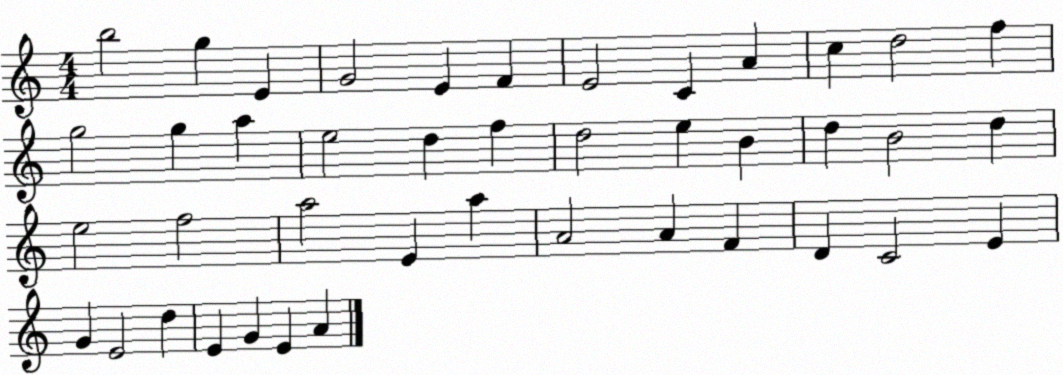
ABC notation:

X:1
T:
M:4/4
L:1/8
K:C
b4 g2 E2 | G4 E2 F2 | E4 C2 A2 | c2 d4 f2 |
g4 g2 a2 | e4 d2 f2 | d4 e2 B2 | d2 B4 d2 |
e4 f4 | a4 E2 a2 | A4 A2 F2 | D2 C4 E2 |
G2 E4 d2 | E2 G2 E2 A2 |]